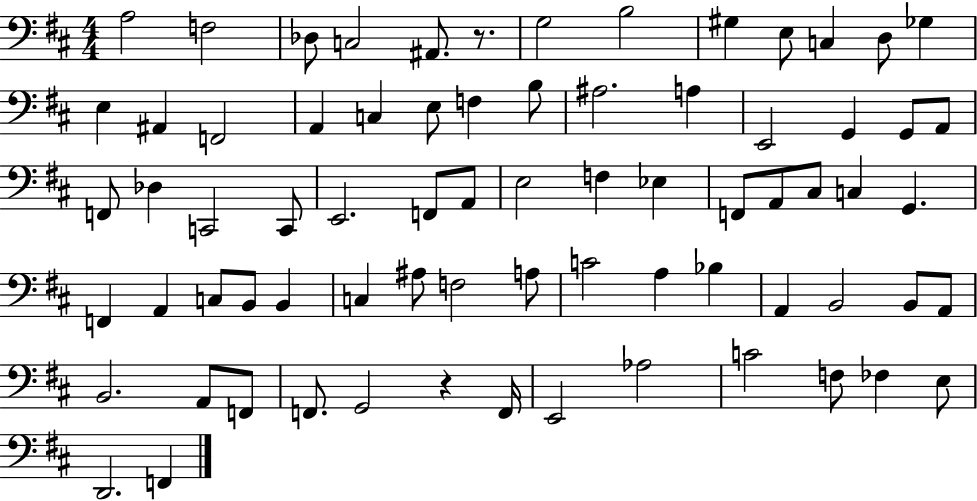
{
  \clef bass
  \numericTimeSignature
  \time 4/4
  \key d \major
  a2 f2 | des8 c2 ais,8. r8. | g2 b2 | gis4 e8 c4 d8 ges4 | \break e4 ais,4 f,2 | a,4 c4 e8 f4 b8 | ais2. a4 | e,2 g,4 g,8 a,8 | \break f,8 des4 c,2 c,8 | e,2. f,8 a,8 | e2 f4 ees4 | f,8 a,8 cis8 c4 g,4. | \break f,4 a,4 c8 b,8 b,4 | c4 ais8 f2 a8 | c'2 a4 bes4 | a,4 b,2 b,8 a,8 | \break b,2. a,8 f,8 | f,8. g,2 r4 f,16 | e,2 aes2 | c'2 f8 fes4 e8 | \break d,2. f,4 | \bar "|."
}